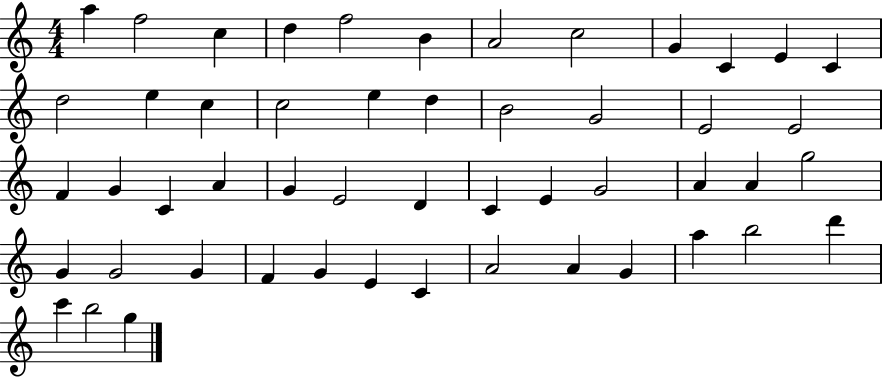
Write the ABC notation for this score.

X:1
T:
M:4/4
L:1/8
K:C
a2 f4 c2 | d2 f4 B2 | A4 c4 | G2 C2 E2 C2 |
d4 e2 c2 | c4 e2 d2 | B4 G4 | E4 E4 |
F2 G2 C2 A2 | G2 E4 D2 | C2 E2 G4 | A2 A2 g4 |
G2 G4 G2 | F2 G2 E2 C2 | A4 A2 G2 | a2 b4 d'2 |
c'2 b4 g2 |]